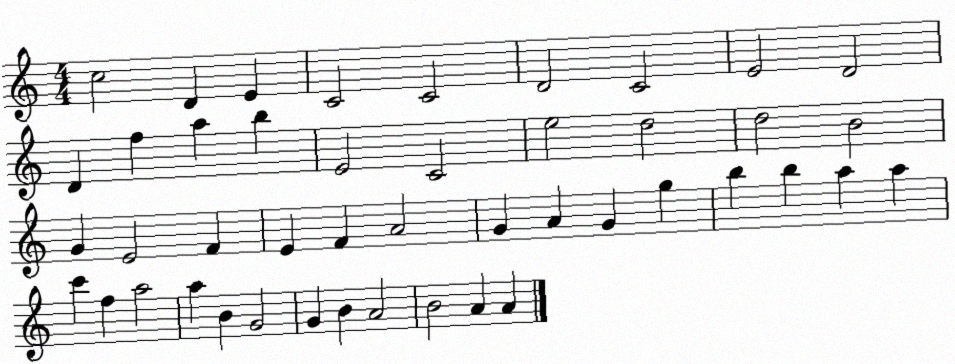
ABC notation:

X:1
T:
M:4/4
L:1/8
K:C
c4 D2 E2 | C4 C4 | D4 C4 | E4 D4 |
D2 f2 a2 b2 | E4 C4 | e4 d4 | d4 B4 |
G2 E4 F2 | E2 F2 A4 | G2 A2 G2 g2 | b2 b2 a2 a2 |
c'2 f2 a4 | a2 B2 G4 | G2 B2 A4 | B4 A2 A2 |]